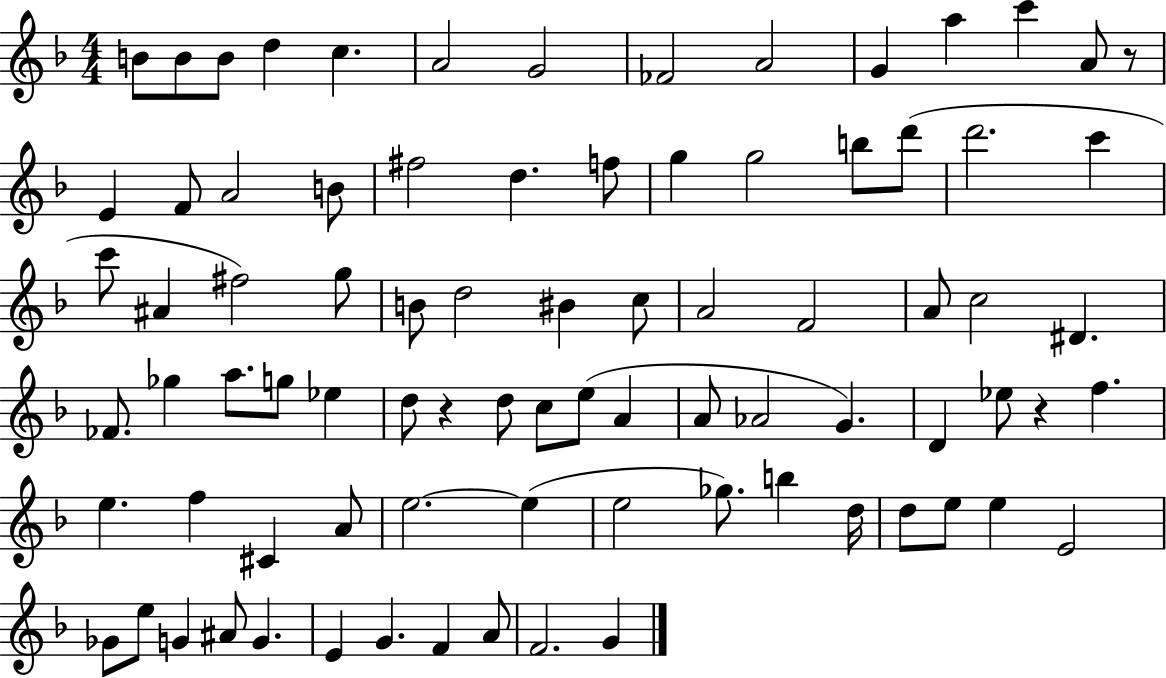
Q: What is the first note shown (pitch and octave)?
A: B4